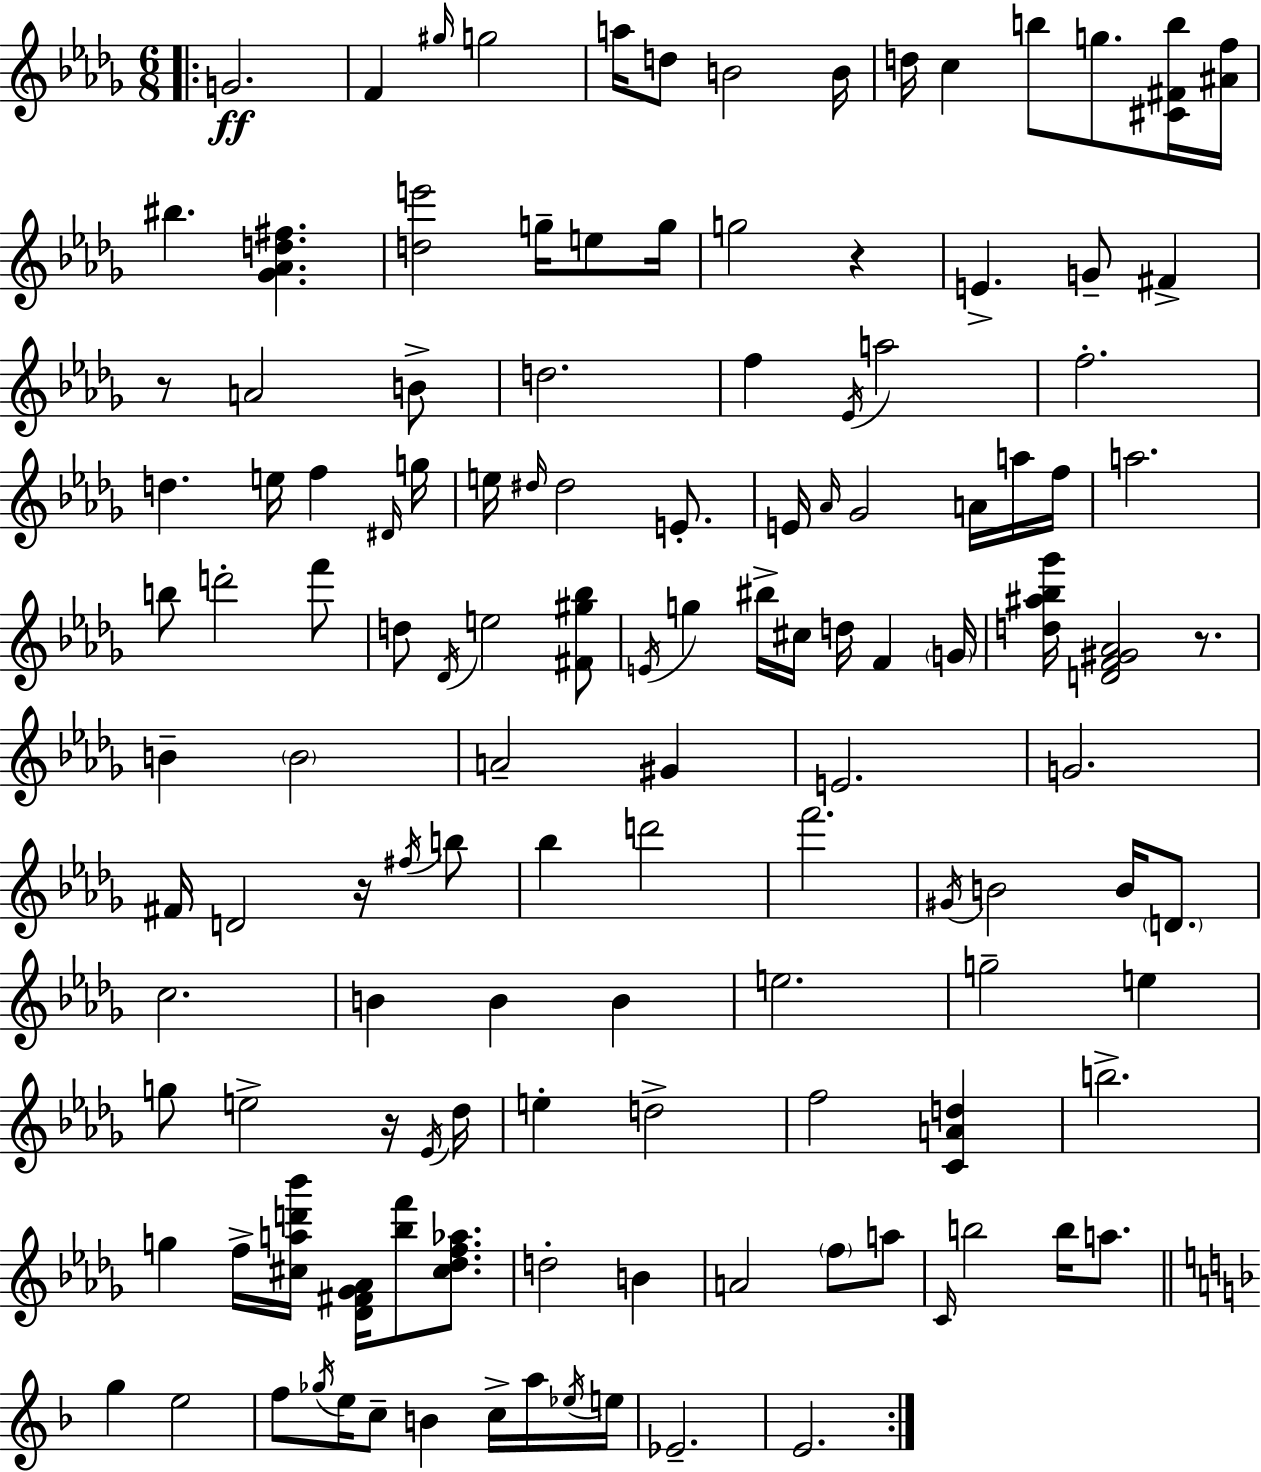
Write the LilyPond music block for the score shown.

{
  \clef treble
  \numericTimeSignature
  \time 6/8
  \key bes \minor
  \repeat volta 2 { \bar ".|:" g'2.\ff | f'4 \grace { gis''16 } g''2 | a''16 d''8 b'2 b'16 | d''16 c''4 b''8 g''8. <cis' fis' b''>16 <ais' f''>16 | \break bis''4. <ges' aes' d'' fis''>4. | <d'' e'''>2 g''16-- e''8 g''16 | g''2 r4 | e'4.-> g'8-- fis'4-> | \break r8 a'2 b'8-> | d''2. | f''4 \acciaccatura { ees'16 } a''2 | f''2.-. | \break d''4. e''16 f''4 \grace { dis'16 } g''16 | e''16 \grace { dis''16 } dis''2 e'8.-. | e'16 \grace { aes'16 } ges'2 a'16 a''16 f''16 | a''2. | \break b''8 d'''2-. f'''8 | d''8 \acciaccatura { des'16 } e''2 <fis' gis'' bes''>8 | \acciaccatura { e'16 } g''4 bis''16-> cis''16 d''16 f'4 \parenthesize g'16 | <d'' ais'' bes'' ges'''>16 <d' f' gis' aes'>2 r8. | \break b'4-- \parenthesize b'2 | a'2-- gis'4 | e'2. | g'2. | \break fis'16 d'2 r16 \acciaccatura { fis''16 } b''8 | bes''4 d'''2 | f'''2. | \acciaccatura { gis'16 } b'2 b'16 \parenthesize d'8. | \break c''2. | b'4 b'4 b'4 | e''2. | g''2-- e''4 | \break g''8 e''2-> r16 \acciaccatura { ees'16 } des''16 | e''4-. d''2-> | f''2 <c' a' d''>4 | b''2.-> | \break g''4 f''16-> <cis'' a'' d''' bes'''>16 <des' fis' ges' aes'>16 <bes'' f'''>8 <cis'' des'' f'' aes''>8. | d''2-. b'4 | a'2 \parenthesize f''8 a''8 | \grace { c'16 } b''2 b''16 a''8. | \break \bar "||" \break \key f \major g''4 e''2 | f''8 \acciaccatura { ges''16 } e''16 c''8-- b'4 c''16-> a''16 \acciaccatura { ees''16 } e''16 | ees'2.-- | e'2. | \break }
}